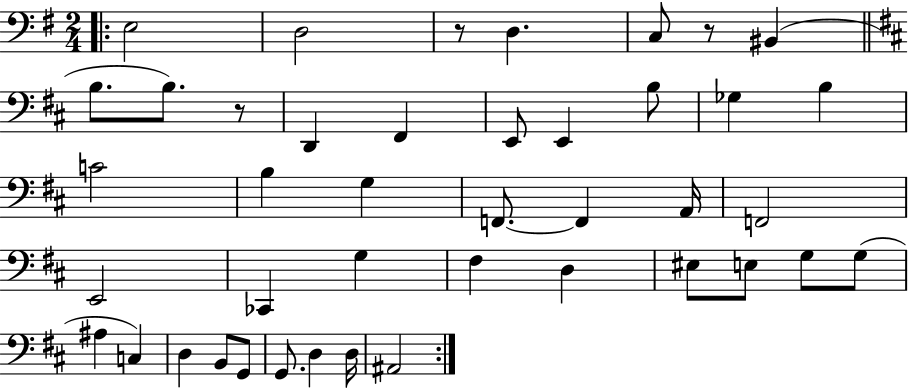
X:1
T:
M:2/4
L:1/8
K:G clef=bass
|: E,4 | D,4 | z D,3 | C, z (^B,,2 ||
K:D clef=bass
B,3/2 B,3/2) z | D,,2 F,,2 | E,, E,,2 B, | _G,2 B,2 |
=C4 | B,2 G,2 | =F,,3/2- =F,,2 A,,/2 | =F,,4 |
E,,4 | _C,,2 G,2 | F,2 D,2 | ^E, =E, G, (G, |
^A,2 =C,2) | D,2 B,, G,, | G,,3/2 D,2 D,/2 | ^A,,4 :|